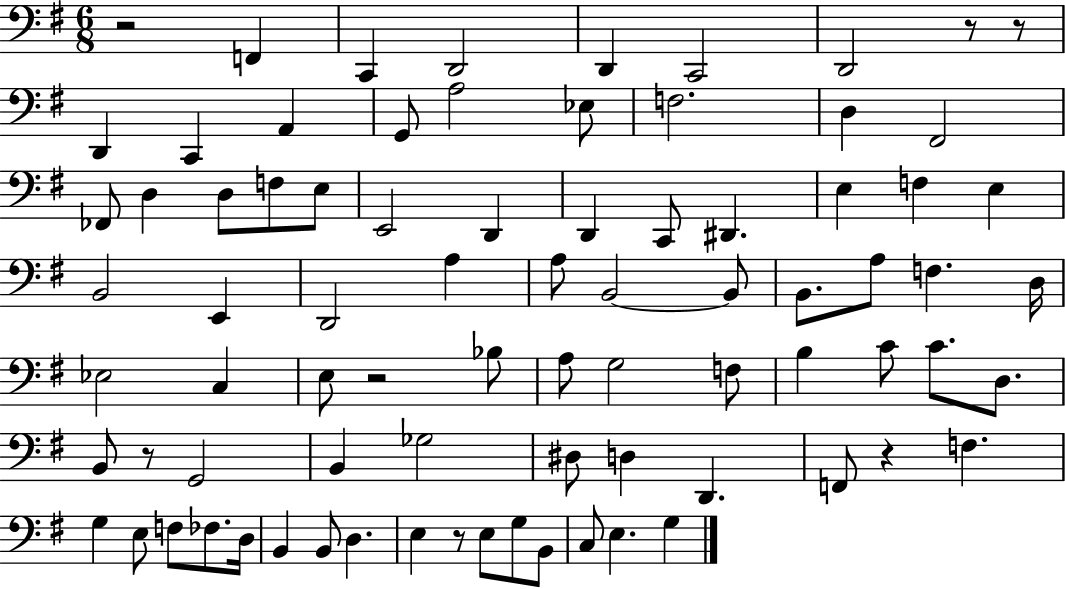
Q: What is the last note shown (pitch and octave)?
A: G3